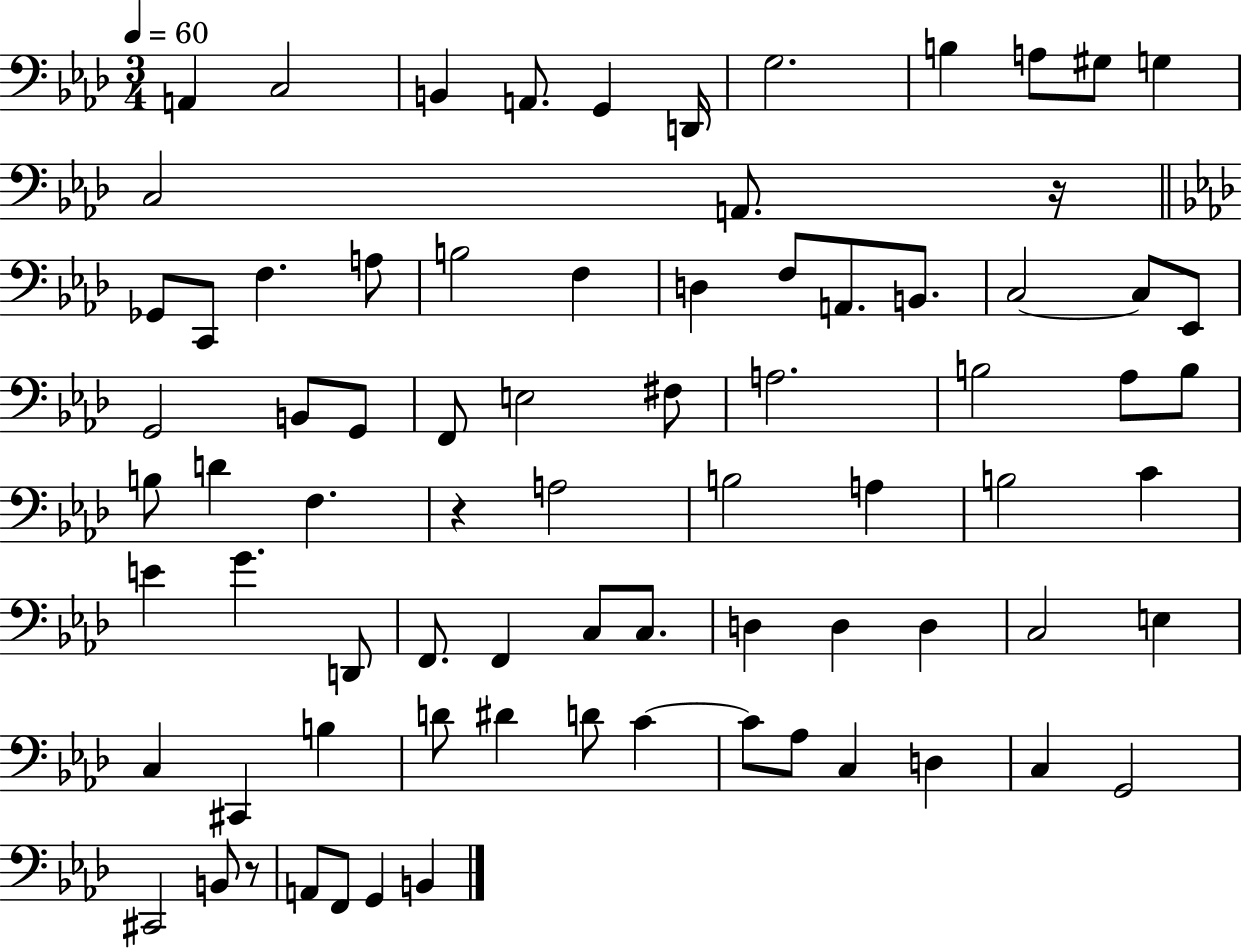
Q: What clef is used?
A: bass